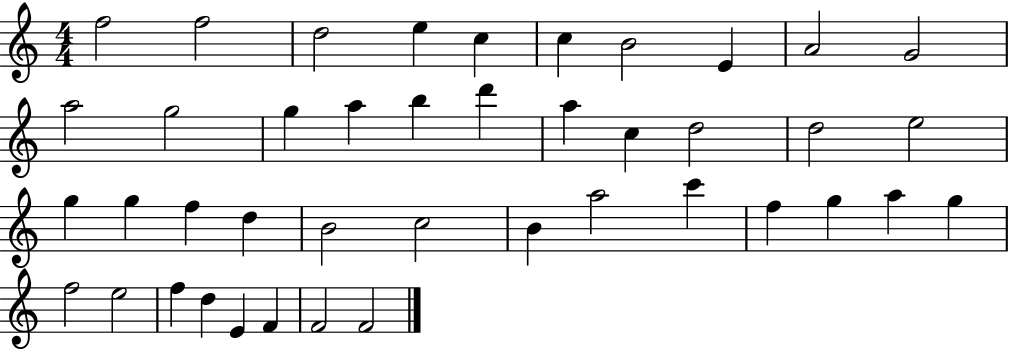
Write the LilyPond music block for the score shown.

{
  \clef treble
  \numericTimeSignature
  \time 4/4
  \key c \major
  f''2 f''2 | d''2 e''4 c''4 | c''4 b'2 e'4 | a'2 g'2 | \break a''2 g''2 | g''4 a''4 b''4 d'''4 | a''4 c''4 d''2 | d''2 e''2 | \break g''4 g''4 f''4 d''4 | b'2 c''2 | b'4 a''2 c'''4 | f''4 g''4 a''4 g''4 | \break f''2 e''2 | f''4 d''4 e'4 f'4 | f'2 f'2 | \bar "|."
}